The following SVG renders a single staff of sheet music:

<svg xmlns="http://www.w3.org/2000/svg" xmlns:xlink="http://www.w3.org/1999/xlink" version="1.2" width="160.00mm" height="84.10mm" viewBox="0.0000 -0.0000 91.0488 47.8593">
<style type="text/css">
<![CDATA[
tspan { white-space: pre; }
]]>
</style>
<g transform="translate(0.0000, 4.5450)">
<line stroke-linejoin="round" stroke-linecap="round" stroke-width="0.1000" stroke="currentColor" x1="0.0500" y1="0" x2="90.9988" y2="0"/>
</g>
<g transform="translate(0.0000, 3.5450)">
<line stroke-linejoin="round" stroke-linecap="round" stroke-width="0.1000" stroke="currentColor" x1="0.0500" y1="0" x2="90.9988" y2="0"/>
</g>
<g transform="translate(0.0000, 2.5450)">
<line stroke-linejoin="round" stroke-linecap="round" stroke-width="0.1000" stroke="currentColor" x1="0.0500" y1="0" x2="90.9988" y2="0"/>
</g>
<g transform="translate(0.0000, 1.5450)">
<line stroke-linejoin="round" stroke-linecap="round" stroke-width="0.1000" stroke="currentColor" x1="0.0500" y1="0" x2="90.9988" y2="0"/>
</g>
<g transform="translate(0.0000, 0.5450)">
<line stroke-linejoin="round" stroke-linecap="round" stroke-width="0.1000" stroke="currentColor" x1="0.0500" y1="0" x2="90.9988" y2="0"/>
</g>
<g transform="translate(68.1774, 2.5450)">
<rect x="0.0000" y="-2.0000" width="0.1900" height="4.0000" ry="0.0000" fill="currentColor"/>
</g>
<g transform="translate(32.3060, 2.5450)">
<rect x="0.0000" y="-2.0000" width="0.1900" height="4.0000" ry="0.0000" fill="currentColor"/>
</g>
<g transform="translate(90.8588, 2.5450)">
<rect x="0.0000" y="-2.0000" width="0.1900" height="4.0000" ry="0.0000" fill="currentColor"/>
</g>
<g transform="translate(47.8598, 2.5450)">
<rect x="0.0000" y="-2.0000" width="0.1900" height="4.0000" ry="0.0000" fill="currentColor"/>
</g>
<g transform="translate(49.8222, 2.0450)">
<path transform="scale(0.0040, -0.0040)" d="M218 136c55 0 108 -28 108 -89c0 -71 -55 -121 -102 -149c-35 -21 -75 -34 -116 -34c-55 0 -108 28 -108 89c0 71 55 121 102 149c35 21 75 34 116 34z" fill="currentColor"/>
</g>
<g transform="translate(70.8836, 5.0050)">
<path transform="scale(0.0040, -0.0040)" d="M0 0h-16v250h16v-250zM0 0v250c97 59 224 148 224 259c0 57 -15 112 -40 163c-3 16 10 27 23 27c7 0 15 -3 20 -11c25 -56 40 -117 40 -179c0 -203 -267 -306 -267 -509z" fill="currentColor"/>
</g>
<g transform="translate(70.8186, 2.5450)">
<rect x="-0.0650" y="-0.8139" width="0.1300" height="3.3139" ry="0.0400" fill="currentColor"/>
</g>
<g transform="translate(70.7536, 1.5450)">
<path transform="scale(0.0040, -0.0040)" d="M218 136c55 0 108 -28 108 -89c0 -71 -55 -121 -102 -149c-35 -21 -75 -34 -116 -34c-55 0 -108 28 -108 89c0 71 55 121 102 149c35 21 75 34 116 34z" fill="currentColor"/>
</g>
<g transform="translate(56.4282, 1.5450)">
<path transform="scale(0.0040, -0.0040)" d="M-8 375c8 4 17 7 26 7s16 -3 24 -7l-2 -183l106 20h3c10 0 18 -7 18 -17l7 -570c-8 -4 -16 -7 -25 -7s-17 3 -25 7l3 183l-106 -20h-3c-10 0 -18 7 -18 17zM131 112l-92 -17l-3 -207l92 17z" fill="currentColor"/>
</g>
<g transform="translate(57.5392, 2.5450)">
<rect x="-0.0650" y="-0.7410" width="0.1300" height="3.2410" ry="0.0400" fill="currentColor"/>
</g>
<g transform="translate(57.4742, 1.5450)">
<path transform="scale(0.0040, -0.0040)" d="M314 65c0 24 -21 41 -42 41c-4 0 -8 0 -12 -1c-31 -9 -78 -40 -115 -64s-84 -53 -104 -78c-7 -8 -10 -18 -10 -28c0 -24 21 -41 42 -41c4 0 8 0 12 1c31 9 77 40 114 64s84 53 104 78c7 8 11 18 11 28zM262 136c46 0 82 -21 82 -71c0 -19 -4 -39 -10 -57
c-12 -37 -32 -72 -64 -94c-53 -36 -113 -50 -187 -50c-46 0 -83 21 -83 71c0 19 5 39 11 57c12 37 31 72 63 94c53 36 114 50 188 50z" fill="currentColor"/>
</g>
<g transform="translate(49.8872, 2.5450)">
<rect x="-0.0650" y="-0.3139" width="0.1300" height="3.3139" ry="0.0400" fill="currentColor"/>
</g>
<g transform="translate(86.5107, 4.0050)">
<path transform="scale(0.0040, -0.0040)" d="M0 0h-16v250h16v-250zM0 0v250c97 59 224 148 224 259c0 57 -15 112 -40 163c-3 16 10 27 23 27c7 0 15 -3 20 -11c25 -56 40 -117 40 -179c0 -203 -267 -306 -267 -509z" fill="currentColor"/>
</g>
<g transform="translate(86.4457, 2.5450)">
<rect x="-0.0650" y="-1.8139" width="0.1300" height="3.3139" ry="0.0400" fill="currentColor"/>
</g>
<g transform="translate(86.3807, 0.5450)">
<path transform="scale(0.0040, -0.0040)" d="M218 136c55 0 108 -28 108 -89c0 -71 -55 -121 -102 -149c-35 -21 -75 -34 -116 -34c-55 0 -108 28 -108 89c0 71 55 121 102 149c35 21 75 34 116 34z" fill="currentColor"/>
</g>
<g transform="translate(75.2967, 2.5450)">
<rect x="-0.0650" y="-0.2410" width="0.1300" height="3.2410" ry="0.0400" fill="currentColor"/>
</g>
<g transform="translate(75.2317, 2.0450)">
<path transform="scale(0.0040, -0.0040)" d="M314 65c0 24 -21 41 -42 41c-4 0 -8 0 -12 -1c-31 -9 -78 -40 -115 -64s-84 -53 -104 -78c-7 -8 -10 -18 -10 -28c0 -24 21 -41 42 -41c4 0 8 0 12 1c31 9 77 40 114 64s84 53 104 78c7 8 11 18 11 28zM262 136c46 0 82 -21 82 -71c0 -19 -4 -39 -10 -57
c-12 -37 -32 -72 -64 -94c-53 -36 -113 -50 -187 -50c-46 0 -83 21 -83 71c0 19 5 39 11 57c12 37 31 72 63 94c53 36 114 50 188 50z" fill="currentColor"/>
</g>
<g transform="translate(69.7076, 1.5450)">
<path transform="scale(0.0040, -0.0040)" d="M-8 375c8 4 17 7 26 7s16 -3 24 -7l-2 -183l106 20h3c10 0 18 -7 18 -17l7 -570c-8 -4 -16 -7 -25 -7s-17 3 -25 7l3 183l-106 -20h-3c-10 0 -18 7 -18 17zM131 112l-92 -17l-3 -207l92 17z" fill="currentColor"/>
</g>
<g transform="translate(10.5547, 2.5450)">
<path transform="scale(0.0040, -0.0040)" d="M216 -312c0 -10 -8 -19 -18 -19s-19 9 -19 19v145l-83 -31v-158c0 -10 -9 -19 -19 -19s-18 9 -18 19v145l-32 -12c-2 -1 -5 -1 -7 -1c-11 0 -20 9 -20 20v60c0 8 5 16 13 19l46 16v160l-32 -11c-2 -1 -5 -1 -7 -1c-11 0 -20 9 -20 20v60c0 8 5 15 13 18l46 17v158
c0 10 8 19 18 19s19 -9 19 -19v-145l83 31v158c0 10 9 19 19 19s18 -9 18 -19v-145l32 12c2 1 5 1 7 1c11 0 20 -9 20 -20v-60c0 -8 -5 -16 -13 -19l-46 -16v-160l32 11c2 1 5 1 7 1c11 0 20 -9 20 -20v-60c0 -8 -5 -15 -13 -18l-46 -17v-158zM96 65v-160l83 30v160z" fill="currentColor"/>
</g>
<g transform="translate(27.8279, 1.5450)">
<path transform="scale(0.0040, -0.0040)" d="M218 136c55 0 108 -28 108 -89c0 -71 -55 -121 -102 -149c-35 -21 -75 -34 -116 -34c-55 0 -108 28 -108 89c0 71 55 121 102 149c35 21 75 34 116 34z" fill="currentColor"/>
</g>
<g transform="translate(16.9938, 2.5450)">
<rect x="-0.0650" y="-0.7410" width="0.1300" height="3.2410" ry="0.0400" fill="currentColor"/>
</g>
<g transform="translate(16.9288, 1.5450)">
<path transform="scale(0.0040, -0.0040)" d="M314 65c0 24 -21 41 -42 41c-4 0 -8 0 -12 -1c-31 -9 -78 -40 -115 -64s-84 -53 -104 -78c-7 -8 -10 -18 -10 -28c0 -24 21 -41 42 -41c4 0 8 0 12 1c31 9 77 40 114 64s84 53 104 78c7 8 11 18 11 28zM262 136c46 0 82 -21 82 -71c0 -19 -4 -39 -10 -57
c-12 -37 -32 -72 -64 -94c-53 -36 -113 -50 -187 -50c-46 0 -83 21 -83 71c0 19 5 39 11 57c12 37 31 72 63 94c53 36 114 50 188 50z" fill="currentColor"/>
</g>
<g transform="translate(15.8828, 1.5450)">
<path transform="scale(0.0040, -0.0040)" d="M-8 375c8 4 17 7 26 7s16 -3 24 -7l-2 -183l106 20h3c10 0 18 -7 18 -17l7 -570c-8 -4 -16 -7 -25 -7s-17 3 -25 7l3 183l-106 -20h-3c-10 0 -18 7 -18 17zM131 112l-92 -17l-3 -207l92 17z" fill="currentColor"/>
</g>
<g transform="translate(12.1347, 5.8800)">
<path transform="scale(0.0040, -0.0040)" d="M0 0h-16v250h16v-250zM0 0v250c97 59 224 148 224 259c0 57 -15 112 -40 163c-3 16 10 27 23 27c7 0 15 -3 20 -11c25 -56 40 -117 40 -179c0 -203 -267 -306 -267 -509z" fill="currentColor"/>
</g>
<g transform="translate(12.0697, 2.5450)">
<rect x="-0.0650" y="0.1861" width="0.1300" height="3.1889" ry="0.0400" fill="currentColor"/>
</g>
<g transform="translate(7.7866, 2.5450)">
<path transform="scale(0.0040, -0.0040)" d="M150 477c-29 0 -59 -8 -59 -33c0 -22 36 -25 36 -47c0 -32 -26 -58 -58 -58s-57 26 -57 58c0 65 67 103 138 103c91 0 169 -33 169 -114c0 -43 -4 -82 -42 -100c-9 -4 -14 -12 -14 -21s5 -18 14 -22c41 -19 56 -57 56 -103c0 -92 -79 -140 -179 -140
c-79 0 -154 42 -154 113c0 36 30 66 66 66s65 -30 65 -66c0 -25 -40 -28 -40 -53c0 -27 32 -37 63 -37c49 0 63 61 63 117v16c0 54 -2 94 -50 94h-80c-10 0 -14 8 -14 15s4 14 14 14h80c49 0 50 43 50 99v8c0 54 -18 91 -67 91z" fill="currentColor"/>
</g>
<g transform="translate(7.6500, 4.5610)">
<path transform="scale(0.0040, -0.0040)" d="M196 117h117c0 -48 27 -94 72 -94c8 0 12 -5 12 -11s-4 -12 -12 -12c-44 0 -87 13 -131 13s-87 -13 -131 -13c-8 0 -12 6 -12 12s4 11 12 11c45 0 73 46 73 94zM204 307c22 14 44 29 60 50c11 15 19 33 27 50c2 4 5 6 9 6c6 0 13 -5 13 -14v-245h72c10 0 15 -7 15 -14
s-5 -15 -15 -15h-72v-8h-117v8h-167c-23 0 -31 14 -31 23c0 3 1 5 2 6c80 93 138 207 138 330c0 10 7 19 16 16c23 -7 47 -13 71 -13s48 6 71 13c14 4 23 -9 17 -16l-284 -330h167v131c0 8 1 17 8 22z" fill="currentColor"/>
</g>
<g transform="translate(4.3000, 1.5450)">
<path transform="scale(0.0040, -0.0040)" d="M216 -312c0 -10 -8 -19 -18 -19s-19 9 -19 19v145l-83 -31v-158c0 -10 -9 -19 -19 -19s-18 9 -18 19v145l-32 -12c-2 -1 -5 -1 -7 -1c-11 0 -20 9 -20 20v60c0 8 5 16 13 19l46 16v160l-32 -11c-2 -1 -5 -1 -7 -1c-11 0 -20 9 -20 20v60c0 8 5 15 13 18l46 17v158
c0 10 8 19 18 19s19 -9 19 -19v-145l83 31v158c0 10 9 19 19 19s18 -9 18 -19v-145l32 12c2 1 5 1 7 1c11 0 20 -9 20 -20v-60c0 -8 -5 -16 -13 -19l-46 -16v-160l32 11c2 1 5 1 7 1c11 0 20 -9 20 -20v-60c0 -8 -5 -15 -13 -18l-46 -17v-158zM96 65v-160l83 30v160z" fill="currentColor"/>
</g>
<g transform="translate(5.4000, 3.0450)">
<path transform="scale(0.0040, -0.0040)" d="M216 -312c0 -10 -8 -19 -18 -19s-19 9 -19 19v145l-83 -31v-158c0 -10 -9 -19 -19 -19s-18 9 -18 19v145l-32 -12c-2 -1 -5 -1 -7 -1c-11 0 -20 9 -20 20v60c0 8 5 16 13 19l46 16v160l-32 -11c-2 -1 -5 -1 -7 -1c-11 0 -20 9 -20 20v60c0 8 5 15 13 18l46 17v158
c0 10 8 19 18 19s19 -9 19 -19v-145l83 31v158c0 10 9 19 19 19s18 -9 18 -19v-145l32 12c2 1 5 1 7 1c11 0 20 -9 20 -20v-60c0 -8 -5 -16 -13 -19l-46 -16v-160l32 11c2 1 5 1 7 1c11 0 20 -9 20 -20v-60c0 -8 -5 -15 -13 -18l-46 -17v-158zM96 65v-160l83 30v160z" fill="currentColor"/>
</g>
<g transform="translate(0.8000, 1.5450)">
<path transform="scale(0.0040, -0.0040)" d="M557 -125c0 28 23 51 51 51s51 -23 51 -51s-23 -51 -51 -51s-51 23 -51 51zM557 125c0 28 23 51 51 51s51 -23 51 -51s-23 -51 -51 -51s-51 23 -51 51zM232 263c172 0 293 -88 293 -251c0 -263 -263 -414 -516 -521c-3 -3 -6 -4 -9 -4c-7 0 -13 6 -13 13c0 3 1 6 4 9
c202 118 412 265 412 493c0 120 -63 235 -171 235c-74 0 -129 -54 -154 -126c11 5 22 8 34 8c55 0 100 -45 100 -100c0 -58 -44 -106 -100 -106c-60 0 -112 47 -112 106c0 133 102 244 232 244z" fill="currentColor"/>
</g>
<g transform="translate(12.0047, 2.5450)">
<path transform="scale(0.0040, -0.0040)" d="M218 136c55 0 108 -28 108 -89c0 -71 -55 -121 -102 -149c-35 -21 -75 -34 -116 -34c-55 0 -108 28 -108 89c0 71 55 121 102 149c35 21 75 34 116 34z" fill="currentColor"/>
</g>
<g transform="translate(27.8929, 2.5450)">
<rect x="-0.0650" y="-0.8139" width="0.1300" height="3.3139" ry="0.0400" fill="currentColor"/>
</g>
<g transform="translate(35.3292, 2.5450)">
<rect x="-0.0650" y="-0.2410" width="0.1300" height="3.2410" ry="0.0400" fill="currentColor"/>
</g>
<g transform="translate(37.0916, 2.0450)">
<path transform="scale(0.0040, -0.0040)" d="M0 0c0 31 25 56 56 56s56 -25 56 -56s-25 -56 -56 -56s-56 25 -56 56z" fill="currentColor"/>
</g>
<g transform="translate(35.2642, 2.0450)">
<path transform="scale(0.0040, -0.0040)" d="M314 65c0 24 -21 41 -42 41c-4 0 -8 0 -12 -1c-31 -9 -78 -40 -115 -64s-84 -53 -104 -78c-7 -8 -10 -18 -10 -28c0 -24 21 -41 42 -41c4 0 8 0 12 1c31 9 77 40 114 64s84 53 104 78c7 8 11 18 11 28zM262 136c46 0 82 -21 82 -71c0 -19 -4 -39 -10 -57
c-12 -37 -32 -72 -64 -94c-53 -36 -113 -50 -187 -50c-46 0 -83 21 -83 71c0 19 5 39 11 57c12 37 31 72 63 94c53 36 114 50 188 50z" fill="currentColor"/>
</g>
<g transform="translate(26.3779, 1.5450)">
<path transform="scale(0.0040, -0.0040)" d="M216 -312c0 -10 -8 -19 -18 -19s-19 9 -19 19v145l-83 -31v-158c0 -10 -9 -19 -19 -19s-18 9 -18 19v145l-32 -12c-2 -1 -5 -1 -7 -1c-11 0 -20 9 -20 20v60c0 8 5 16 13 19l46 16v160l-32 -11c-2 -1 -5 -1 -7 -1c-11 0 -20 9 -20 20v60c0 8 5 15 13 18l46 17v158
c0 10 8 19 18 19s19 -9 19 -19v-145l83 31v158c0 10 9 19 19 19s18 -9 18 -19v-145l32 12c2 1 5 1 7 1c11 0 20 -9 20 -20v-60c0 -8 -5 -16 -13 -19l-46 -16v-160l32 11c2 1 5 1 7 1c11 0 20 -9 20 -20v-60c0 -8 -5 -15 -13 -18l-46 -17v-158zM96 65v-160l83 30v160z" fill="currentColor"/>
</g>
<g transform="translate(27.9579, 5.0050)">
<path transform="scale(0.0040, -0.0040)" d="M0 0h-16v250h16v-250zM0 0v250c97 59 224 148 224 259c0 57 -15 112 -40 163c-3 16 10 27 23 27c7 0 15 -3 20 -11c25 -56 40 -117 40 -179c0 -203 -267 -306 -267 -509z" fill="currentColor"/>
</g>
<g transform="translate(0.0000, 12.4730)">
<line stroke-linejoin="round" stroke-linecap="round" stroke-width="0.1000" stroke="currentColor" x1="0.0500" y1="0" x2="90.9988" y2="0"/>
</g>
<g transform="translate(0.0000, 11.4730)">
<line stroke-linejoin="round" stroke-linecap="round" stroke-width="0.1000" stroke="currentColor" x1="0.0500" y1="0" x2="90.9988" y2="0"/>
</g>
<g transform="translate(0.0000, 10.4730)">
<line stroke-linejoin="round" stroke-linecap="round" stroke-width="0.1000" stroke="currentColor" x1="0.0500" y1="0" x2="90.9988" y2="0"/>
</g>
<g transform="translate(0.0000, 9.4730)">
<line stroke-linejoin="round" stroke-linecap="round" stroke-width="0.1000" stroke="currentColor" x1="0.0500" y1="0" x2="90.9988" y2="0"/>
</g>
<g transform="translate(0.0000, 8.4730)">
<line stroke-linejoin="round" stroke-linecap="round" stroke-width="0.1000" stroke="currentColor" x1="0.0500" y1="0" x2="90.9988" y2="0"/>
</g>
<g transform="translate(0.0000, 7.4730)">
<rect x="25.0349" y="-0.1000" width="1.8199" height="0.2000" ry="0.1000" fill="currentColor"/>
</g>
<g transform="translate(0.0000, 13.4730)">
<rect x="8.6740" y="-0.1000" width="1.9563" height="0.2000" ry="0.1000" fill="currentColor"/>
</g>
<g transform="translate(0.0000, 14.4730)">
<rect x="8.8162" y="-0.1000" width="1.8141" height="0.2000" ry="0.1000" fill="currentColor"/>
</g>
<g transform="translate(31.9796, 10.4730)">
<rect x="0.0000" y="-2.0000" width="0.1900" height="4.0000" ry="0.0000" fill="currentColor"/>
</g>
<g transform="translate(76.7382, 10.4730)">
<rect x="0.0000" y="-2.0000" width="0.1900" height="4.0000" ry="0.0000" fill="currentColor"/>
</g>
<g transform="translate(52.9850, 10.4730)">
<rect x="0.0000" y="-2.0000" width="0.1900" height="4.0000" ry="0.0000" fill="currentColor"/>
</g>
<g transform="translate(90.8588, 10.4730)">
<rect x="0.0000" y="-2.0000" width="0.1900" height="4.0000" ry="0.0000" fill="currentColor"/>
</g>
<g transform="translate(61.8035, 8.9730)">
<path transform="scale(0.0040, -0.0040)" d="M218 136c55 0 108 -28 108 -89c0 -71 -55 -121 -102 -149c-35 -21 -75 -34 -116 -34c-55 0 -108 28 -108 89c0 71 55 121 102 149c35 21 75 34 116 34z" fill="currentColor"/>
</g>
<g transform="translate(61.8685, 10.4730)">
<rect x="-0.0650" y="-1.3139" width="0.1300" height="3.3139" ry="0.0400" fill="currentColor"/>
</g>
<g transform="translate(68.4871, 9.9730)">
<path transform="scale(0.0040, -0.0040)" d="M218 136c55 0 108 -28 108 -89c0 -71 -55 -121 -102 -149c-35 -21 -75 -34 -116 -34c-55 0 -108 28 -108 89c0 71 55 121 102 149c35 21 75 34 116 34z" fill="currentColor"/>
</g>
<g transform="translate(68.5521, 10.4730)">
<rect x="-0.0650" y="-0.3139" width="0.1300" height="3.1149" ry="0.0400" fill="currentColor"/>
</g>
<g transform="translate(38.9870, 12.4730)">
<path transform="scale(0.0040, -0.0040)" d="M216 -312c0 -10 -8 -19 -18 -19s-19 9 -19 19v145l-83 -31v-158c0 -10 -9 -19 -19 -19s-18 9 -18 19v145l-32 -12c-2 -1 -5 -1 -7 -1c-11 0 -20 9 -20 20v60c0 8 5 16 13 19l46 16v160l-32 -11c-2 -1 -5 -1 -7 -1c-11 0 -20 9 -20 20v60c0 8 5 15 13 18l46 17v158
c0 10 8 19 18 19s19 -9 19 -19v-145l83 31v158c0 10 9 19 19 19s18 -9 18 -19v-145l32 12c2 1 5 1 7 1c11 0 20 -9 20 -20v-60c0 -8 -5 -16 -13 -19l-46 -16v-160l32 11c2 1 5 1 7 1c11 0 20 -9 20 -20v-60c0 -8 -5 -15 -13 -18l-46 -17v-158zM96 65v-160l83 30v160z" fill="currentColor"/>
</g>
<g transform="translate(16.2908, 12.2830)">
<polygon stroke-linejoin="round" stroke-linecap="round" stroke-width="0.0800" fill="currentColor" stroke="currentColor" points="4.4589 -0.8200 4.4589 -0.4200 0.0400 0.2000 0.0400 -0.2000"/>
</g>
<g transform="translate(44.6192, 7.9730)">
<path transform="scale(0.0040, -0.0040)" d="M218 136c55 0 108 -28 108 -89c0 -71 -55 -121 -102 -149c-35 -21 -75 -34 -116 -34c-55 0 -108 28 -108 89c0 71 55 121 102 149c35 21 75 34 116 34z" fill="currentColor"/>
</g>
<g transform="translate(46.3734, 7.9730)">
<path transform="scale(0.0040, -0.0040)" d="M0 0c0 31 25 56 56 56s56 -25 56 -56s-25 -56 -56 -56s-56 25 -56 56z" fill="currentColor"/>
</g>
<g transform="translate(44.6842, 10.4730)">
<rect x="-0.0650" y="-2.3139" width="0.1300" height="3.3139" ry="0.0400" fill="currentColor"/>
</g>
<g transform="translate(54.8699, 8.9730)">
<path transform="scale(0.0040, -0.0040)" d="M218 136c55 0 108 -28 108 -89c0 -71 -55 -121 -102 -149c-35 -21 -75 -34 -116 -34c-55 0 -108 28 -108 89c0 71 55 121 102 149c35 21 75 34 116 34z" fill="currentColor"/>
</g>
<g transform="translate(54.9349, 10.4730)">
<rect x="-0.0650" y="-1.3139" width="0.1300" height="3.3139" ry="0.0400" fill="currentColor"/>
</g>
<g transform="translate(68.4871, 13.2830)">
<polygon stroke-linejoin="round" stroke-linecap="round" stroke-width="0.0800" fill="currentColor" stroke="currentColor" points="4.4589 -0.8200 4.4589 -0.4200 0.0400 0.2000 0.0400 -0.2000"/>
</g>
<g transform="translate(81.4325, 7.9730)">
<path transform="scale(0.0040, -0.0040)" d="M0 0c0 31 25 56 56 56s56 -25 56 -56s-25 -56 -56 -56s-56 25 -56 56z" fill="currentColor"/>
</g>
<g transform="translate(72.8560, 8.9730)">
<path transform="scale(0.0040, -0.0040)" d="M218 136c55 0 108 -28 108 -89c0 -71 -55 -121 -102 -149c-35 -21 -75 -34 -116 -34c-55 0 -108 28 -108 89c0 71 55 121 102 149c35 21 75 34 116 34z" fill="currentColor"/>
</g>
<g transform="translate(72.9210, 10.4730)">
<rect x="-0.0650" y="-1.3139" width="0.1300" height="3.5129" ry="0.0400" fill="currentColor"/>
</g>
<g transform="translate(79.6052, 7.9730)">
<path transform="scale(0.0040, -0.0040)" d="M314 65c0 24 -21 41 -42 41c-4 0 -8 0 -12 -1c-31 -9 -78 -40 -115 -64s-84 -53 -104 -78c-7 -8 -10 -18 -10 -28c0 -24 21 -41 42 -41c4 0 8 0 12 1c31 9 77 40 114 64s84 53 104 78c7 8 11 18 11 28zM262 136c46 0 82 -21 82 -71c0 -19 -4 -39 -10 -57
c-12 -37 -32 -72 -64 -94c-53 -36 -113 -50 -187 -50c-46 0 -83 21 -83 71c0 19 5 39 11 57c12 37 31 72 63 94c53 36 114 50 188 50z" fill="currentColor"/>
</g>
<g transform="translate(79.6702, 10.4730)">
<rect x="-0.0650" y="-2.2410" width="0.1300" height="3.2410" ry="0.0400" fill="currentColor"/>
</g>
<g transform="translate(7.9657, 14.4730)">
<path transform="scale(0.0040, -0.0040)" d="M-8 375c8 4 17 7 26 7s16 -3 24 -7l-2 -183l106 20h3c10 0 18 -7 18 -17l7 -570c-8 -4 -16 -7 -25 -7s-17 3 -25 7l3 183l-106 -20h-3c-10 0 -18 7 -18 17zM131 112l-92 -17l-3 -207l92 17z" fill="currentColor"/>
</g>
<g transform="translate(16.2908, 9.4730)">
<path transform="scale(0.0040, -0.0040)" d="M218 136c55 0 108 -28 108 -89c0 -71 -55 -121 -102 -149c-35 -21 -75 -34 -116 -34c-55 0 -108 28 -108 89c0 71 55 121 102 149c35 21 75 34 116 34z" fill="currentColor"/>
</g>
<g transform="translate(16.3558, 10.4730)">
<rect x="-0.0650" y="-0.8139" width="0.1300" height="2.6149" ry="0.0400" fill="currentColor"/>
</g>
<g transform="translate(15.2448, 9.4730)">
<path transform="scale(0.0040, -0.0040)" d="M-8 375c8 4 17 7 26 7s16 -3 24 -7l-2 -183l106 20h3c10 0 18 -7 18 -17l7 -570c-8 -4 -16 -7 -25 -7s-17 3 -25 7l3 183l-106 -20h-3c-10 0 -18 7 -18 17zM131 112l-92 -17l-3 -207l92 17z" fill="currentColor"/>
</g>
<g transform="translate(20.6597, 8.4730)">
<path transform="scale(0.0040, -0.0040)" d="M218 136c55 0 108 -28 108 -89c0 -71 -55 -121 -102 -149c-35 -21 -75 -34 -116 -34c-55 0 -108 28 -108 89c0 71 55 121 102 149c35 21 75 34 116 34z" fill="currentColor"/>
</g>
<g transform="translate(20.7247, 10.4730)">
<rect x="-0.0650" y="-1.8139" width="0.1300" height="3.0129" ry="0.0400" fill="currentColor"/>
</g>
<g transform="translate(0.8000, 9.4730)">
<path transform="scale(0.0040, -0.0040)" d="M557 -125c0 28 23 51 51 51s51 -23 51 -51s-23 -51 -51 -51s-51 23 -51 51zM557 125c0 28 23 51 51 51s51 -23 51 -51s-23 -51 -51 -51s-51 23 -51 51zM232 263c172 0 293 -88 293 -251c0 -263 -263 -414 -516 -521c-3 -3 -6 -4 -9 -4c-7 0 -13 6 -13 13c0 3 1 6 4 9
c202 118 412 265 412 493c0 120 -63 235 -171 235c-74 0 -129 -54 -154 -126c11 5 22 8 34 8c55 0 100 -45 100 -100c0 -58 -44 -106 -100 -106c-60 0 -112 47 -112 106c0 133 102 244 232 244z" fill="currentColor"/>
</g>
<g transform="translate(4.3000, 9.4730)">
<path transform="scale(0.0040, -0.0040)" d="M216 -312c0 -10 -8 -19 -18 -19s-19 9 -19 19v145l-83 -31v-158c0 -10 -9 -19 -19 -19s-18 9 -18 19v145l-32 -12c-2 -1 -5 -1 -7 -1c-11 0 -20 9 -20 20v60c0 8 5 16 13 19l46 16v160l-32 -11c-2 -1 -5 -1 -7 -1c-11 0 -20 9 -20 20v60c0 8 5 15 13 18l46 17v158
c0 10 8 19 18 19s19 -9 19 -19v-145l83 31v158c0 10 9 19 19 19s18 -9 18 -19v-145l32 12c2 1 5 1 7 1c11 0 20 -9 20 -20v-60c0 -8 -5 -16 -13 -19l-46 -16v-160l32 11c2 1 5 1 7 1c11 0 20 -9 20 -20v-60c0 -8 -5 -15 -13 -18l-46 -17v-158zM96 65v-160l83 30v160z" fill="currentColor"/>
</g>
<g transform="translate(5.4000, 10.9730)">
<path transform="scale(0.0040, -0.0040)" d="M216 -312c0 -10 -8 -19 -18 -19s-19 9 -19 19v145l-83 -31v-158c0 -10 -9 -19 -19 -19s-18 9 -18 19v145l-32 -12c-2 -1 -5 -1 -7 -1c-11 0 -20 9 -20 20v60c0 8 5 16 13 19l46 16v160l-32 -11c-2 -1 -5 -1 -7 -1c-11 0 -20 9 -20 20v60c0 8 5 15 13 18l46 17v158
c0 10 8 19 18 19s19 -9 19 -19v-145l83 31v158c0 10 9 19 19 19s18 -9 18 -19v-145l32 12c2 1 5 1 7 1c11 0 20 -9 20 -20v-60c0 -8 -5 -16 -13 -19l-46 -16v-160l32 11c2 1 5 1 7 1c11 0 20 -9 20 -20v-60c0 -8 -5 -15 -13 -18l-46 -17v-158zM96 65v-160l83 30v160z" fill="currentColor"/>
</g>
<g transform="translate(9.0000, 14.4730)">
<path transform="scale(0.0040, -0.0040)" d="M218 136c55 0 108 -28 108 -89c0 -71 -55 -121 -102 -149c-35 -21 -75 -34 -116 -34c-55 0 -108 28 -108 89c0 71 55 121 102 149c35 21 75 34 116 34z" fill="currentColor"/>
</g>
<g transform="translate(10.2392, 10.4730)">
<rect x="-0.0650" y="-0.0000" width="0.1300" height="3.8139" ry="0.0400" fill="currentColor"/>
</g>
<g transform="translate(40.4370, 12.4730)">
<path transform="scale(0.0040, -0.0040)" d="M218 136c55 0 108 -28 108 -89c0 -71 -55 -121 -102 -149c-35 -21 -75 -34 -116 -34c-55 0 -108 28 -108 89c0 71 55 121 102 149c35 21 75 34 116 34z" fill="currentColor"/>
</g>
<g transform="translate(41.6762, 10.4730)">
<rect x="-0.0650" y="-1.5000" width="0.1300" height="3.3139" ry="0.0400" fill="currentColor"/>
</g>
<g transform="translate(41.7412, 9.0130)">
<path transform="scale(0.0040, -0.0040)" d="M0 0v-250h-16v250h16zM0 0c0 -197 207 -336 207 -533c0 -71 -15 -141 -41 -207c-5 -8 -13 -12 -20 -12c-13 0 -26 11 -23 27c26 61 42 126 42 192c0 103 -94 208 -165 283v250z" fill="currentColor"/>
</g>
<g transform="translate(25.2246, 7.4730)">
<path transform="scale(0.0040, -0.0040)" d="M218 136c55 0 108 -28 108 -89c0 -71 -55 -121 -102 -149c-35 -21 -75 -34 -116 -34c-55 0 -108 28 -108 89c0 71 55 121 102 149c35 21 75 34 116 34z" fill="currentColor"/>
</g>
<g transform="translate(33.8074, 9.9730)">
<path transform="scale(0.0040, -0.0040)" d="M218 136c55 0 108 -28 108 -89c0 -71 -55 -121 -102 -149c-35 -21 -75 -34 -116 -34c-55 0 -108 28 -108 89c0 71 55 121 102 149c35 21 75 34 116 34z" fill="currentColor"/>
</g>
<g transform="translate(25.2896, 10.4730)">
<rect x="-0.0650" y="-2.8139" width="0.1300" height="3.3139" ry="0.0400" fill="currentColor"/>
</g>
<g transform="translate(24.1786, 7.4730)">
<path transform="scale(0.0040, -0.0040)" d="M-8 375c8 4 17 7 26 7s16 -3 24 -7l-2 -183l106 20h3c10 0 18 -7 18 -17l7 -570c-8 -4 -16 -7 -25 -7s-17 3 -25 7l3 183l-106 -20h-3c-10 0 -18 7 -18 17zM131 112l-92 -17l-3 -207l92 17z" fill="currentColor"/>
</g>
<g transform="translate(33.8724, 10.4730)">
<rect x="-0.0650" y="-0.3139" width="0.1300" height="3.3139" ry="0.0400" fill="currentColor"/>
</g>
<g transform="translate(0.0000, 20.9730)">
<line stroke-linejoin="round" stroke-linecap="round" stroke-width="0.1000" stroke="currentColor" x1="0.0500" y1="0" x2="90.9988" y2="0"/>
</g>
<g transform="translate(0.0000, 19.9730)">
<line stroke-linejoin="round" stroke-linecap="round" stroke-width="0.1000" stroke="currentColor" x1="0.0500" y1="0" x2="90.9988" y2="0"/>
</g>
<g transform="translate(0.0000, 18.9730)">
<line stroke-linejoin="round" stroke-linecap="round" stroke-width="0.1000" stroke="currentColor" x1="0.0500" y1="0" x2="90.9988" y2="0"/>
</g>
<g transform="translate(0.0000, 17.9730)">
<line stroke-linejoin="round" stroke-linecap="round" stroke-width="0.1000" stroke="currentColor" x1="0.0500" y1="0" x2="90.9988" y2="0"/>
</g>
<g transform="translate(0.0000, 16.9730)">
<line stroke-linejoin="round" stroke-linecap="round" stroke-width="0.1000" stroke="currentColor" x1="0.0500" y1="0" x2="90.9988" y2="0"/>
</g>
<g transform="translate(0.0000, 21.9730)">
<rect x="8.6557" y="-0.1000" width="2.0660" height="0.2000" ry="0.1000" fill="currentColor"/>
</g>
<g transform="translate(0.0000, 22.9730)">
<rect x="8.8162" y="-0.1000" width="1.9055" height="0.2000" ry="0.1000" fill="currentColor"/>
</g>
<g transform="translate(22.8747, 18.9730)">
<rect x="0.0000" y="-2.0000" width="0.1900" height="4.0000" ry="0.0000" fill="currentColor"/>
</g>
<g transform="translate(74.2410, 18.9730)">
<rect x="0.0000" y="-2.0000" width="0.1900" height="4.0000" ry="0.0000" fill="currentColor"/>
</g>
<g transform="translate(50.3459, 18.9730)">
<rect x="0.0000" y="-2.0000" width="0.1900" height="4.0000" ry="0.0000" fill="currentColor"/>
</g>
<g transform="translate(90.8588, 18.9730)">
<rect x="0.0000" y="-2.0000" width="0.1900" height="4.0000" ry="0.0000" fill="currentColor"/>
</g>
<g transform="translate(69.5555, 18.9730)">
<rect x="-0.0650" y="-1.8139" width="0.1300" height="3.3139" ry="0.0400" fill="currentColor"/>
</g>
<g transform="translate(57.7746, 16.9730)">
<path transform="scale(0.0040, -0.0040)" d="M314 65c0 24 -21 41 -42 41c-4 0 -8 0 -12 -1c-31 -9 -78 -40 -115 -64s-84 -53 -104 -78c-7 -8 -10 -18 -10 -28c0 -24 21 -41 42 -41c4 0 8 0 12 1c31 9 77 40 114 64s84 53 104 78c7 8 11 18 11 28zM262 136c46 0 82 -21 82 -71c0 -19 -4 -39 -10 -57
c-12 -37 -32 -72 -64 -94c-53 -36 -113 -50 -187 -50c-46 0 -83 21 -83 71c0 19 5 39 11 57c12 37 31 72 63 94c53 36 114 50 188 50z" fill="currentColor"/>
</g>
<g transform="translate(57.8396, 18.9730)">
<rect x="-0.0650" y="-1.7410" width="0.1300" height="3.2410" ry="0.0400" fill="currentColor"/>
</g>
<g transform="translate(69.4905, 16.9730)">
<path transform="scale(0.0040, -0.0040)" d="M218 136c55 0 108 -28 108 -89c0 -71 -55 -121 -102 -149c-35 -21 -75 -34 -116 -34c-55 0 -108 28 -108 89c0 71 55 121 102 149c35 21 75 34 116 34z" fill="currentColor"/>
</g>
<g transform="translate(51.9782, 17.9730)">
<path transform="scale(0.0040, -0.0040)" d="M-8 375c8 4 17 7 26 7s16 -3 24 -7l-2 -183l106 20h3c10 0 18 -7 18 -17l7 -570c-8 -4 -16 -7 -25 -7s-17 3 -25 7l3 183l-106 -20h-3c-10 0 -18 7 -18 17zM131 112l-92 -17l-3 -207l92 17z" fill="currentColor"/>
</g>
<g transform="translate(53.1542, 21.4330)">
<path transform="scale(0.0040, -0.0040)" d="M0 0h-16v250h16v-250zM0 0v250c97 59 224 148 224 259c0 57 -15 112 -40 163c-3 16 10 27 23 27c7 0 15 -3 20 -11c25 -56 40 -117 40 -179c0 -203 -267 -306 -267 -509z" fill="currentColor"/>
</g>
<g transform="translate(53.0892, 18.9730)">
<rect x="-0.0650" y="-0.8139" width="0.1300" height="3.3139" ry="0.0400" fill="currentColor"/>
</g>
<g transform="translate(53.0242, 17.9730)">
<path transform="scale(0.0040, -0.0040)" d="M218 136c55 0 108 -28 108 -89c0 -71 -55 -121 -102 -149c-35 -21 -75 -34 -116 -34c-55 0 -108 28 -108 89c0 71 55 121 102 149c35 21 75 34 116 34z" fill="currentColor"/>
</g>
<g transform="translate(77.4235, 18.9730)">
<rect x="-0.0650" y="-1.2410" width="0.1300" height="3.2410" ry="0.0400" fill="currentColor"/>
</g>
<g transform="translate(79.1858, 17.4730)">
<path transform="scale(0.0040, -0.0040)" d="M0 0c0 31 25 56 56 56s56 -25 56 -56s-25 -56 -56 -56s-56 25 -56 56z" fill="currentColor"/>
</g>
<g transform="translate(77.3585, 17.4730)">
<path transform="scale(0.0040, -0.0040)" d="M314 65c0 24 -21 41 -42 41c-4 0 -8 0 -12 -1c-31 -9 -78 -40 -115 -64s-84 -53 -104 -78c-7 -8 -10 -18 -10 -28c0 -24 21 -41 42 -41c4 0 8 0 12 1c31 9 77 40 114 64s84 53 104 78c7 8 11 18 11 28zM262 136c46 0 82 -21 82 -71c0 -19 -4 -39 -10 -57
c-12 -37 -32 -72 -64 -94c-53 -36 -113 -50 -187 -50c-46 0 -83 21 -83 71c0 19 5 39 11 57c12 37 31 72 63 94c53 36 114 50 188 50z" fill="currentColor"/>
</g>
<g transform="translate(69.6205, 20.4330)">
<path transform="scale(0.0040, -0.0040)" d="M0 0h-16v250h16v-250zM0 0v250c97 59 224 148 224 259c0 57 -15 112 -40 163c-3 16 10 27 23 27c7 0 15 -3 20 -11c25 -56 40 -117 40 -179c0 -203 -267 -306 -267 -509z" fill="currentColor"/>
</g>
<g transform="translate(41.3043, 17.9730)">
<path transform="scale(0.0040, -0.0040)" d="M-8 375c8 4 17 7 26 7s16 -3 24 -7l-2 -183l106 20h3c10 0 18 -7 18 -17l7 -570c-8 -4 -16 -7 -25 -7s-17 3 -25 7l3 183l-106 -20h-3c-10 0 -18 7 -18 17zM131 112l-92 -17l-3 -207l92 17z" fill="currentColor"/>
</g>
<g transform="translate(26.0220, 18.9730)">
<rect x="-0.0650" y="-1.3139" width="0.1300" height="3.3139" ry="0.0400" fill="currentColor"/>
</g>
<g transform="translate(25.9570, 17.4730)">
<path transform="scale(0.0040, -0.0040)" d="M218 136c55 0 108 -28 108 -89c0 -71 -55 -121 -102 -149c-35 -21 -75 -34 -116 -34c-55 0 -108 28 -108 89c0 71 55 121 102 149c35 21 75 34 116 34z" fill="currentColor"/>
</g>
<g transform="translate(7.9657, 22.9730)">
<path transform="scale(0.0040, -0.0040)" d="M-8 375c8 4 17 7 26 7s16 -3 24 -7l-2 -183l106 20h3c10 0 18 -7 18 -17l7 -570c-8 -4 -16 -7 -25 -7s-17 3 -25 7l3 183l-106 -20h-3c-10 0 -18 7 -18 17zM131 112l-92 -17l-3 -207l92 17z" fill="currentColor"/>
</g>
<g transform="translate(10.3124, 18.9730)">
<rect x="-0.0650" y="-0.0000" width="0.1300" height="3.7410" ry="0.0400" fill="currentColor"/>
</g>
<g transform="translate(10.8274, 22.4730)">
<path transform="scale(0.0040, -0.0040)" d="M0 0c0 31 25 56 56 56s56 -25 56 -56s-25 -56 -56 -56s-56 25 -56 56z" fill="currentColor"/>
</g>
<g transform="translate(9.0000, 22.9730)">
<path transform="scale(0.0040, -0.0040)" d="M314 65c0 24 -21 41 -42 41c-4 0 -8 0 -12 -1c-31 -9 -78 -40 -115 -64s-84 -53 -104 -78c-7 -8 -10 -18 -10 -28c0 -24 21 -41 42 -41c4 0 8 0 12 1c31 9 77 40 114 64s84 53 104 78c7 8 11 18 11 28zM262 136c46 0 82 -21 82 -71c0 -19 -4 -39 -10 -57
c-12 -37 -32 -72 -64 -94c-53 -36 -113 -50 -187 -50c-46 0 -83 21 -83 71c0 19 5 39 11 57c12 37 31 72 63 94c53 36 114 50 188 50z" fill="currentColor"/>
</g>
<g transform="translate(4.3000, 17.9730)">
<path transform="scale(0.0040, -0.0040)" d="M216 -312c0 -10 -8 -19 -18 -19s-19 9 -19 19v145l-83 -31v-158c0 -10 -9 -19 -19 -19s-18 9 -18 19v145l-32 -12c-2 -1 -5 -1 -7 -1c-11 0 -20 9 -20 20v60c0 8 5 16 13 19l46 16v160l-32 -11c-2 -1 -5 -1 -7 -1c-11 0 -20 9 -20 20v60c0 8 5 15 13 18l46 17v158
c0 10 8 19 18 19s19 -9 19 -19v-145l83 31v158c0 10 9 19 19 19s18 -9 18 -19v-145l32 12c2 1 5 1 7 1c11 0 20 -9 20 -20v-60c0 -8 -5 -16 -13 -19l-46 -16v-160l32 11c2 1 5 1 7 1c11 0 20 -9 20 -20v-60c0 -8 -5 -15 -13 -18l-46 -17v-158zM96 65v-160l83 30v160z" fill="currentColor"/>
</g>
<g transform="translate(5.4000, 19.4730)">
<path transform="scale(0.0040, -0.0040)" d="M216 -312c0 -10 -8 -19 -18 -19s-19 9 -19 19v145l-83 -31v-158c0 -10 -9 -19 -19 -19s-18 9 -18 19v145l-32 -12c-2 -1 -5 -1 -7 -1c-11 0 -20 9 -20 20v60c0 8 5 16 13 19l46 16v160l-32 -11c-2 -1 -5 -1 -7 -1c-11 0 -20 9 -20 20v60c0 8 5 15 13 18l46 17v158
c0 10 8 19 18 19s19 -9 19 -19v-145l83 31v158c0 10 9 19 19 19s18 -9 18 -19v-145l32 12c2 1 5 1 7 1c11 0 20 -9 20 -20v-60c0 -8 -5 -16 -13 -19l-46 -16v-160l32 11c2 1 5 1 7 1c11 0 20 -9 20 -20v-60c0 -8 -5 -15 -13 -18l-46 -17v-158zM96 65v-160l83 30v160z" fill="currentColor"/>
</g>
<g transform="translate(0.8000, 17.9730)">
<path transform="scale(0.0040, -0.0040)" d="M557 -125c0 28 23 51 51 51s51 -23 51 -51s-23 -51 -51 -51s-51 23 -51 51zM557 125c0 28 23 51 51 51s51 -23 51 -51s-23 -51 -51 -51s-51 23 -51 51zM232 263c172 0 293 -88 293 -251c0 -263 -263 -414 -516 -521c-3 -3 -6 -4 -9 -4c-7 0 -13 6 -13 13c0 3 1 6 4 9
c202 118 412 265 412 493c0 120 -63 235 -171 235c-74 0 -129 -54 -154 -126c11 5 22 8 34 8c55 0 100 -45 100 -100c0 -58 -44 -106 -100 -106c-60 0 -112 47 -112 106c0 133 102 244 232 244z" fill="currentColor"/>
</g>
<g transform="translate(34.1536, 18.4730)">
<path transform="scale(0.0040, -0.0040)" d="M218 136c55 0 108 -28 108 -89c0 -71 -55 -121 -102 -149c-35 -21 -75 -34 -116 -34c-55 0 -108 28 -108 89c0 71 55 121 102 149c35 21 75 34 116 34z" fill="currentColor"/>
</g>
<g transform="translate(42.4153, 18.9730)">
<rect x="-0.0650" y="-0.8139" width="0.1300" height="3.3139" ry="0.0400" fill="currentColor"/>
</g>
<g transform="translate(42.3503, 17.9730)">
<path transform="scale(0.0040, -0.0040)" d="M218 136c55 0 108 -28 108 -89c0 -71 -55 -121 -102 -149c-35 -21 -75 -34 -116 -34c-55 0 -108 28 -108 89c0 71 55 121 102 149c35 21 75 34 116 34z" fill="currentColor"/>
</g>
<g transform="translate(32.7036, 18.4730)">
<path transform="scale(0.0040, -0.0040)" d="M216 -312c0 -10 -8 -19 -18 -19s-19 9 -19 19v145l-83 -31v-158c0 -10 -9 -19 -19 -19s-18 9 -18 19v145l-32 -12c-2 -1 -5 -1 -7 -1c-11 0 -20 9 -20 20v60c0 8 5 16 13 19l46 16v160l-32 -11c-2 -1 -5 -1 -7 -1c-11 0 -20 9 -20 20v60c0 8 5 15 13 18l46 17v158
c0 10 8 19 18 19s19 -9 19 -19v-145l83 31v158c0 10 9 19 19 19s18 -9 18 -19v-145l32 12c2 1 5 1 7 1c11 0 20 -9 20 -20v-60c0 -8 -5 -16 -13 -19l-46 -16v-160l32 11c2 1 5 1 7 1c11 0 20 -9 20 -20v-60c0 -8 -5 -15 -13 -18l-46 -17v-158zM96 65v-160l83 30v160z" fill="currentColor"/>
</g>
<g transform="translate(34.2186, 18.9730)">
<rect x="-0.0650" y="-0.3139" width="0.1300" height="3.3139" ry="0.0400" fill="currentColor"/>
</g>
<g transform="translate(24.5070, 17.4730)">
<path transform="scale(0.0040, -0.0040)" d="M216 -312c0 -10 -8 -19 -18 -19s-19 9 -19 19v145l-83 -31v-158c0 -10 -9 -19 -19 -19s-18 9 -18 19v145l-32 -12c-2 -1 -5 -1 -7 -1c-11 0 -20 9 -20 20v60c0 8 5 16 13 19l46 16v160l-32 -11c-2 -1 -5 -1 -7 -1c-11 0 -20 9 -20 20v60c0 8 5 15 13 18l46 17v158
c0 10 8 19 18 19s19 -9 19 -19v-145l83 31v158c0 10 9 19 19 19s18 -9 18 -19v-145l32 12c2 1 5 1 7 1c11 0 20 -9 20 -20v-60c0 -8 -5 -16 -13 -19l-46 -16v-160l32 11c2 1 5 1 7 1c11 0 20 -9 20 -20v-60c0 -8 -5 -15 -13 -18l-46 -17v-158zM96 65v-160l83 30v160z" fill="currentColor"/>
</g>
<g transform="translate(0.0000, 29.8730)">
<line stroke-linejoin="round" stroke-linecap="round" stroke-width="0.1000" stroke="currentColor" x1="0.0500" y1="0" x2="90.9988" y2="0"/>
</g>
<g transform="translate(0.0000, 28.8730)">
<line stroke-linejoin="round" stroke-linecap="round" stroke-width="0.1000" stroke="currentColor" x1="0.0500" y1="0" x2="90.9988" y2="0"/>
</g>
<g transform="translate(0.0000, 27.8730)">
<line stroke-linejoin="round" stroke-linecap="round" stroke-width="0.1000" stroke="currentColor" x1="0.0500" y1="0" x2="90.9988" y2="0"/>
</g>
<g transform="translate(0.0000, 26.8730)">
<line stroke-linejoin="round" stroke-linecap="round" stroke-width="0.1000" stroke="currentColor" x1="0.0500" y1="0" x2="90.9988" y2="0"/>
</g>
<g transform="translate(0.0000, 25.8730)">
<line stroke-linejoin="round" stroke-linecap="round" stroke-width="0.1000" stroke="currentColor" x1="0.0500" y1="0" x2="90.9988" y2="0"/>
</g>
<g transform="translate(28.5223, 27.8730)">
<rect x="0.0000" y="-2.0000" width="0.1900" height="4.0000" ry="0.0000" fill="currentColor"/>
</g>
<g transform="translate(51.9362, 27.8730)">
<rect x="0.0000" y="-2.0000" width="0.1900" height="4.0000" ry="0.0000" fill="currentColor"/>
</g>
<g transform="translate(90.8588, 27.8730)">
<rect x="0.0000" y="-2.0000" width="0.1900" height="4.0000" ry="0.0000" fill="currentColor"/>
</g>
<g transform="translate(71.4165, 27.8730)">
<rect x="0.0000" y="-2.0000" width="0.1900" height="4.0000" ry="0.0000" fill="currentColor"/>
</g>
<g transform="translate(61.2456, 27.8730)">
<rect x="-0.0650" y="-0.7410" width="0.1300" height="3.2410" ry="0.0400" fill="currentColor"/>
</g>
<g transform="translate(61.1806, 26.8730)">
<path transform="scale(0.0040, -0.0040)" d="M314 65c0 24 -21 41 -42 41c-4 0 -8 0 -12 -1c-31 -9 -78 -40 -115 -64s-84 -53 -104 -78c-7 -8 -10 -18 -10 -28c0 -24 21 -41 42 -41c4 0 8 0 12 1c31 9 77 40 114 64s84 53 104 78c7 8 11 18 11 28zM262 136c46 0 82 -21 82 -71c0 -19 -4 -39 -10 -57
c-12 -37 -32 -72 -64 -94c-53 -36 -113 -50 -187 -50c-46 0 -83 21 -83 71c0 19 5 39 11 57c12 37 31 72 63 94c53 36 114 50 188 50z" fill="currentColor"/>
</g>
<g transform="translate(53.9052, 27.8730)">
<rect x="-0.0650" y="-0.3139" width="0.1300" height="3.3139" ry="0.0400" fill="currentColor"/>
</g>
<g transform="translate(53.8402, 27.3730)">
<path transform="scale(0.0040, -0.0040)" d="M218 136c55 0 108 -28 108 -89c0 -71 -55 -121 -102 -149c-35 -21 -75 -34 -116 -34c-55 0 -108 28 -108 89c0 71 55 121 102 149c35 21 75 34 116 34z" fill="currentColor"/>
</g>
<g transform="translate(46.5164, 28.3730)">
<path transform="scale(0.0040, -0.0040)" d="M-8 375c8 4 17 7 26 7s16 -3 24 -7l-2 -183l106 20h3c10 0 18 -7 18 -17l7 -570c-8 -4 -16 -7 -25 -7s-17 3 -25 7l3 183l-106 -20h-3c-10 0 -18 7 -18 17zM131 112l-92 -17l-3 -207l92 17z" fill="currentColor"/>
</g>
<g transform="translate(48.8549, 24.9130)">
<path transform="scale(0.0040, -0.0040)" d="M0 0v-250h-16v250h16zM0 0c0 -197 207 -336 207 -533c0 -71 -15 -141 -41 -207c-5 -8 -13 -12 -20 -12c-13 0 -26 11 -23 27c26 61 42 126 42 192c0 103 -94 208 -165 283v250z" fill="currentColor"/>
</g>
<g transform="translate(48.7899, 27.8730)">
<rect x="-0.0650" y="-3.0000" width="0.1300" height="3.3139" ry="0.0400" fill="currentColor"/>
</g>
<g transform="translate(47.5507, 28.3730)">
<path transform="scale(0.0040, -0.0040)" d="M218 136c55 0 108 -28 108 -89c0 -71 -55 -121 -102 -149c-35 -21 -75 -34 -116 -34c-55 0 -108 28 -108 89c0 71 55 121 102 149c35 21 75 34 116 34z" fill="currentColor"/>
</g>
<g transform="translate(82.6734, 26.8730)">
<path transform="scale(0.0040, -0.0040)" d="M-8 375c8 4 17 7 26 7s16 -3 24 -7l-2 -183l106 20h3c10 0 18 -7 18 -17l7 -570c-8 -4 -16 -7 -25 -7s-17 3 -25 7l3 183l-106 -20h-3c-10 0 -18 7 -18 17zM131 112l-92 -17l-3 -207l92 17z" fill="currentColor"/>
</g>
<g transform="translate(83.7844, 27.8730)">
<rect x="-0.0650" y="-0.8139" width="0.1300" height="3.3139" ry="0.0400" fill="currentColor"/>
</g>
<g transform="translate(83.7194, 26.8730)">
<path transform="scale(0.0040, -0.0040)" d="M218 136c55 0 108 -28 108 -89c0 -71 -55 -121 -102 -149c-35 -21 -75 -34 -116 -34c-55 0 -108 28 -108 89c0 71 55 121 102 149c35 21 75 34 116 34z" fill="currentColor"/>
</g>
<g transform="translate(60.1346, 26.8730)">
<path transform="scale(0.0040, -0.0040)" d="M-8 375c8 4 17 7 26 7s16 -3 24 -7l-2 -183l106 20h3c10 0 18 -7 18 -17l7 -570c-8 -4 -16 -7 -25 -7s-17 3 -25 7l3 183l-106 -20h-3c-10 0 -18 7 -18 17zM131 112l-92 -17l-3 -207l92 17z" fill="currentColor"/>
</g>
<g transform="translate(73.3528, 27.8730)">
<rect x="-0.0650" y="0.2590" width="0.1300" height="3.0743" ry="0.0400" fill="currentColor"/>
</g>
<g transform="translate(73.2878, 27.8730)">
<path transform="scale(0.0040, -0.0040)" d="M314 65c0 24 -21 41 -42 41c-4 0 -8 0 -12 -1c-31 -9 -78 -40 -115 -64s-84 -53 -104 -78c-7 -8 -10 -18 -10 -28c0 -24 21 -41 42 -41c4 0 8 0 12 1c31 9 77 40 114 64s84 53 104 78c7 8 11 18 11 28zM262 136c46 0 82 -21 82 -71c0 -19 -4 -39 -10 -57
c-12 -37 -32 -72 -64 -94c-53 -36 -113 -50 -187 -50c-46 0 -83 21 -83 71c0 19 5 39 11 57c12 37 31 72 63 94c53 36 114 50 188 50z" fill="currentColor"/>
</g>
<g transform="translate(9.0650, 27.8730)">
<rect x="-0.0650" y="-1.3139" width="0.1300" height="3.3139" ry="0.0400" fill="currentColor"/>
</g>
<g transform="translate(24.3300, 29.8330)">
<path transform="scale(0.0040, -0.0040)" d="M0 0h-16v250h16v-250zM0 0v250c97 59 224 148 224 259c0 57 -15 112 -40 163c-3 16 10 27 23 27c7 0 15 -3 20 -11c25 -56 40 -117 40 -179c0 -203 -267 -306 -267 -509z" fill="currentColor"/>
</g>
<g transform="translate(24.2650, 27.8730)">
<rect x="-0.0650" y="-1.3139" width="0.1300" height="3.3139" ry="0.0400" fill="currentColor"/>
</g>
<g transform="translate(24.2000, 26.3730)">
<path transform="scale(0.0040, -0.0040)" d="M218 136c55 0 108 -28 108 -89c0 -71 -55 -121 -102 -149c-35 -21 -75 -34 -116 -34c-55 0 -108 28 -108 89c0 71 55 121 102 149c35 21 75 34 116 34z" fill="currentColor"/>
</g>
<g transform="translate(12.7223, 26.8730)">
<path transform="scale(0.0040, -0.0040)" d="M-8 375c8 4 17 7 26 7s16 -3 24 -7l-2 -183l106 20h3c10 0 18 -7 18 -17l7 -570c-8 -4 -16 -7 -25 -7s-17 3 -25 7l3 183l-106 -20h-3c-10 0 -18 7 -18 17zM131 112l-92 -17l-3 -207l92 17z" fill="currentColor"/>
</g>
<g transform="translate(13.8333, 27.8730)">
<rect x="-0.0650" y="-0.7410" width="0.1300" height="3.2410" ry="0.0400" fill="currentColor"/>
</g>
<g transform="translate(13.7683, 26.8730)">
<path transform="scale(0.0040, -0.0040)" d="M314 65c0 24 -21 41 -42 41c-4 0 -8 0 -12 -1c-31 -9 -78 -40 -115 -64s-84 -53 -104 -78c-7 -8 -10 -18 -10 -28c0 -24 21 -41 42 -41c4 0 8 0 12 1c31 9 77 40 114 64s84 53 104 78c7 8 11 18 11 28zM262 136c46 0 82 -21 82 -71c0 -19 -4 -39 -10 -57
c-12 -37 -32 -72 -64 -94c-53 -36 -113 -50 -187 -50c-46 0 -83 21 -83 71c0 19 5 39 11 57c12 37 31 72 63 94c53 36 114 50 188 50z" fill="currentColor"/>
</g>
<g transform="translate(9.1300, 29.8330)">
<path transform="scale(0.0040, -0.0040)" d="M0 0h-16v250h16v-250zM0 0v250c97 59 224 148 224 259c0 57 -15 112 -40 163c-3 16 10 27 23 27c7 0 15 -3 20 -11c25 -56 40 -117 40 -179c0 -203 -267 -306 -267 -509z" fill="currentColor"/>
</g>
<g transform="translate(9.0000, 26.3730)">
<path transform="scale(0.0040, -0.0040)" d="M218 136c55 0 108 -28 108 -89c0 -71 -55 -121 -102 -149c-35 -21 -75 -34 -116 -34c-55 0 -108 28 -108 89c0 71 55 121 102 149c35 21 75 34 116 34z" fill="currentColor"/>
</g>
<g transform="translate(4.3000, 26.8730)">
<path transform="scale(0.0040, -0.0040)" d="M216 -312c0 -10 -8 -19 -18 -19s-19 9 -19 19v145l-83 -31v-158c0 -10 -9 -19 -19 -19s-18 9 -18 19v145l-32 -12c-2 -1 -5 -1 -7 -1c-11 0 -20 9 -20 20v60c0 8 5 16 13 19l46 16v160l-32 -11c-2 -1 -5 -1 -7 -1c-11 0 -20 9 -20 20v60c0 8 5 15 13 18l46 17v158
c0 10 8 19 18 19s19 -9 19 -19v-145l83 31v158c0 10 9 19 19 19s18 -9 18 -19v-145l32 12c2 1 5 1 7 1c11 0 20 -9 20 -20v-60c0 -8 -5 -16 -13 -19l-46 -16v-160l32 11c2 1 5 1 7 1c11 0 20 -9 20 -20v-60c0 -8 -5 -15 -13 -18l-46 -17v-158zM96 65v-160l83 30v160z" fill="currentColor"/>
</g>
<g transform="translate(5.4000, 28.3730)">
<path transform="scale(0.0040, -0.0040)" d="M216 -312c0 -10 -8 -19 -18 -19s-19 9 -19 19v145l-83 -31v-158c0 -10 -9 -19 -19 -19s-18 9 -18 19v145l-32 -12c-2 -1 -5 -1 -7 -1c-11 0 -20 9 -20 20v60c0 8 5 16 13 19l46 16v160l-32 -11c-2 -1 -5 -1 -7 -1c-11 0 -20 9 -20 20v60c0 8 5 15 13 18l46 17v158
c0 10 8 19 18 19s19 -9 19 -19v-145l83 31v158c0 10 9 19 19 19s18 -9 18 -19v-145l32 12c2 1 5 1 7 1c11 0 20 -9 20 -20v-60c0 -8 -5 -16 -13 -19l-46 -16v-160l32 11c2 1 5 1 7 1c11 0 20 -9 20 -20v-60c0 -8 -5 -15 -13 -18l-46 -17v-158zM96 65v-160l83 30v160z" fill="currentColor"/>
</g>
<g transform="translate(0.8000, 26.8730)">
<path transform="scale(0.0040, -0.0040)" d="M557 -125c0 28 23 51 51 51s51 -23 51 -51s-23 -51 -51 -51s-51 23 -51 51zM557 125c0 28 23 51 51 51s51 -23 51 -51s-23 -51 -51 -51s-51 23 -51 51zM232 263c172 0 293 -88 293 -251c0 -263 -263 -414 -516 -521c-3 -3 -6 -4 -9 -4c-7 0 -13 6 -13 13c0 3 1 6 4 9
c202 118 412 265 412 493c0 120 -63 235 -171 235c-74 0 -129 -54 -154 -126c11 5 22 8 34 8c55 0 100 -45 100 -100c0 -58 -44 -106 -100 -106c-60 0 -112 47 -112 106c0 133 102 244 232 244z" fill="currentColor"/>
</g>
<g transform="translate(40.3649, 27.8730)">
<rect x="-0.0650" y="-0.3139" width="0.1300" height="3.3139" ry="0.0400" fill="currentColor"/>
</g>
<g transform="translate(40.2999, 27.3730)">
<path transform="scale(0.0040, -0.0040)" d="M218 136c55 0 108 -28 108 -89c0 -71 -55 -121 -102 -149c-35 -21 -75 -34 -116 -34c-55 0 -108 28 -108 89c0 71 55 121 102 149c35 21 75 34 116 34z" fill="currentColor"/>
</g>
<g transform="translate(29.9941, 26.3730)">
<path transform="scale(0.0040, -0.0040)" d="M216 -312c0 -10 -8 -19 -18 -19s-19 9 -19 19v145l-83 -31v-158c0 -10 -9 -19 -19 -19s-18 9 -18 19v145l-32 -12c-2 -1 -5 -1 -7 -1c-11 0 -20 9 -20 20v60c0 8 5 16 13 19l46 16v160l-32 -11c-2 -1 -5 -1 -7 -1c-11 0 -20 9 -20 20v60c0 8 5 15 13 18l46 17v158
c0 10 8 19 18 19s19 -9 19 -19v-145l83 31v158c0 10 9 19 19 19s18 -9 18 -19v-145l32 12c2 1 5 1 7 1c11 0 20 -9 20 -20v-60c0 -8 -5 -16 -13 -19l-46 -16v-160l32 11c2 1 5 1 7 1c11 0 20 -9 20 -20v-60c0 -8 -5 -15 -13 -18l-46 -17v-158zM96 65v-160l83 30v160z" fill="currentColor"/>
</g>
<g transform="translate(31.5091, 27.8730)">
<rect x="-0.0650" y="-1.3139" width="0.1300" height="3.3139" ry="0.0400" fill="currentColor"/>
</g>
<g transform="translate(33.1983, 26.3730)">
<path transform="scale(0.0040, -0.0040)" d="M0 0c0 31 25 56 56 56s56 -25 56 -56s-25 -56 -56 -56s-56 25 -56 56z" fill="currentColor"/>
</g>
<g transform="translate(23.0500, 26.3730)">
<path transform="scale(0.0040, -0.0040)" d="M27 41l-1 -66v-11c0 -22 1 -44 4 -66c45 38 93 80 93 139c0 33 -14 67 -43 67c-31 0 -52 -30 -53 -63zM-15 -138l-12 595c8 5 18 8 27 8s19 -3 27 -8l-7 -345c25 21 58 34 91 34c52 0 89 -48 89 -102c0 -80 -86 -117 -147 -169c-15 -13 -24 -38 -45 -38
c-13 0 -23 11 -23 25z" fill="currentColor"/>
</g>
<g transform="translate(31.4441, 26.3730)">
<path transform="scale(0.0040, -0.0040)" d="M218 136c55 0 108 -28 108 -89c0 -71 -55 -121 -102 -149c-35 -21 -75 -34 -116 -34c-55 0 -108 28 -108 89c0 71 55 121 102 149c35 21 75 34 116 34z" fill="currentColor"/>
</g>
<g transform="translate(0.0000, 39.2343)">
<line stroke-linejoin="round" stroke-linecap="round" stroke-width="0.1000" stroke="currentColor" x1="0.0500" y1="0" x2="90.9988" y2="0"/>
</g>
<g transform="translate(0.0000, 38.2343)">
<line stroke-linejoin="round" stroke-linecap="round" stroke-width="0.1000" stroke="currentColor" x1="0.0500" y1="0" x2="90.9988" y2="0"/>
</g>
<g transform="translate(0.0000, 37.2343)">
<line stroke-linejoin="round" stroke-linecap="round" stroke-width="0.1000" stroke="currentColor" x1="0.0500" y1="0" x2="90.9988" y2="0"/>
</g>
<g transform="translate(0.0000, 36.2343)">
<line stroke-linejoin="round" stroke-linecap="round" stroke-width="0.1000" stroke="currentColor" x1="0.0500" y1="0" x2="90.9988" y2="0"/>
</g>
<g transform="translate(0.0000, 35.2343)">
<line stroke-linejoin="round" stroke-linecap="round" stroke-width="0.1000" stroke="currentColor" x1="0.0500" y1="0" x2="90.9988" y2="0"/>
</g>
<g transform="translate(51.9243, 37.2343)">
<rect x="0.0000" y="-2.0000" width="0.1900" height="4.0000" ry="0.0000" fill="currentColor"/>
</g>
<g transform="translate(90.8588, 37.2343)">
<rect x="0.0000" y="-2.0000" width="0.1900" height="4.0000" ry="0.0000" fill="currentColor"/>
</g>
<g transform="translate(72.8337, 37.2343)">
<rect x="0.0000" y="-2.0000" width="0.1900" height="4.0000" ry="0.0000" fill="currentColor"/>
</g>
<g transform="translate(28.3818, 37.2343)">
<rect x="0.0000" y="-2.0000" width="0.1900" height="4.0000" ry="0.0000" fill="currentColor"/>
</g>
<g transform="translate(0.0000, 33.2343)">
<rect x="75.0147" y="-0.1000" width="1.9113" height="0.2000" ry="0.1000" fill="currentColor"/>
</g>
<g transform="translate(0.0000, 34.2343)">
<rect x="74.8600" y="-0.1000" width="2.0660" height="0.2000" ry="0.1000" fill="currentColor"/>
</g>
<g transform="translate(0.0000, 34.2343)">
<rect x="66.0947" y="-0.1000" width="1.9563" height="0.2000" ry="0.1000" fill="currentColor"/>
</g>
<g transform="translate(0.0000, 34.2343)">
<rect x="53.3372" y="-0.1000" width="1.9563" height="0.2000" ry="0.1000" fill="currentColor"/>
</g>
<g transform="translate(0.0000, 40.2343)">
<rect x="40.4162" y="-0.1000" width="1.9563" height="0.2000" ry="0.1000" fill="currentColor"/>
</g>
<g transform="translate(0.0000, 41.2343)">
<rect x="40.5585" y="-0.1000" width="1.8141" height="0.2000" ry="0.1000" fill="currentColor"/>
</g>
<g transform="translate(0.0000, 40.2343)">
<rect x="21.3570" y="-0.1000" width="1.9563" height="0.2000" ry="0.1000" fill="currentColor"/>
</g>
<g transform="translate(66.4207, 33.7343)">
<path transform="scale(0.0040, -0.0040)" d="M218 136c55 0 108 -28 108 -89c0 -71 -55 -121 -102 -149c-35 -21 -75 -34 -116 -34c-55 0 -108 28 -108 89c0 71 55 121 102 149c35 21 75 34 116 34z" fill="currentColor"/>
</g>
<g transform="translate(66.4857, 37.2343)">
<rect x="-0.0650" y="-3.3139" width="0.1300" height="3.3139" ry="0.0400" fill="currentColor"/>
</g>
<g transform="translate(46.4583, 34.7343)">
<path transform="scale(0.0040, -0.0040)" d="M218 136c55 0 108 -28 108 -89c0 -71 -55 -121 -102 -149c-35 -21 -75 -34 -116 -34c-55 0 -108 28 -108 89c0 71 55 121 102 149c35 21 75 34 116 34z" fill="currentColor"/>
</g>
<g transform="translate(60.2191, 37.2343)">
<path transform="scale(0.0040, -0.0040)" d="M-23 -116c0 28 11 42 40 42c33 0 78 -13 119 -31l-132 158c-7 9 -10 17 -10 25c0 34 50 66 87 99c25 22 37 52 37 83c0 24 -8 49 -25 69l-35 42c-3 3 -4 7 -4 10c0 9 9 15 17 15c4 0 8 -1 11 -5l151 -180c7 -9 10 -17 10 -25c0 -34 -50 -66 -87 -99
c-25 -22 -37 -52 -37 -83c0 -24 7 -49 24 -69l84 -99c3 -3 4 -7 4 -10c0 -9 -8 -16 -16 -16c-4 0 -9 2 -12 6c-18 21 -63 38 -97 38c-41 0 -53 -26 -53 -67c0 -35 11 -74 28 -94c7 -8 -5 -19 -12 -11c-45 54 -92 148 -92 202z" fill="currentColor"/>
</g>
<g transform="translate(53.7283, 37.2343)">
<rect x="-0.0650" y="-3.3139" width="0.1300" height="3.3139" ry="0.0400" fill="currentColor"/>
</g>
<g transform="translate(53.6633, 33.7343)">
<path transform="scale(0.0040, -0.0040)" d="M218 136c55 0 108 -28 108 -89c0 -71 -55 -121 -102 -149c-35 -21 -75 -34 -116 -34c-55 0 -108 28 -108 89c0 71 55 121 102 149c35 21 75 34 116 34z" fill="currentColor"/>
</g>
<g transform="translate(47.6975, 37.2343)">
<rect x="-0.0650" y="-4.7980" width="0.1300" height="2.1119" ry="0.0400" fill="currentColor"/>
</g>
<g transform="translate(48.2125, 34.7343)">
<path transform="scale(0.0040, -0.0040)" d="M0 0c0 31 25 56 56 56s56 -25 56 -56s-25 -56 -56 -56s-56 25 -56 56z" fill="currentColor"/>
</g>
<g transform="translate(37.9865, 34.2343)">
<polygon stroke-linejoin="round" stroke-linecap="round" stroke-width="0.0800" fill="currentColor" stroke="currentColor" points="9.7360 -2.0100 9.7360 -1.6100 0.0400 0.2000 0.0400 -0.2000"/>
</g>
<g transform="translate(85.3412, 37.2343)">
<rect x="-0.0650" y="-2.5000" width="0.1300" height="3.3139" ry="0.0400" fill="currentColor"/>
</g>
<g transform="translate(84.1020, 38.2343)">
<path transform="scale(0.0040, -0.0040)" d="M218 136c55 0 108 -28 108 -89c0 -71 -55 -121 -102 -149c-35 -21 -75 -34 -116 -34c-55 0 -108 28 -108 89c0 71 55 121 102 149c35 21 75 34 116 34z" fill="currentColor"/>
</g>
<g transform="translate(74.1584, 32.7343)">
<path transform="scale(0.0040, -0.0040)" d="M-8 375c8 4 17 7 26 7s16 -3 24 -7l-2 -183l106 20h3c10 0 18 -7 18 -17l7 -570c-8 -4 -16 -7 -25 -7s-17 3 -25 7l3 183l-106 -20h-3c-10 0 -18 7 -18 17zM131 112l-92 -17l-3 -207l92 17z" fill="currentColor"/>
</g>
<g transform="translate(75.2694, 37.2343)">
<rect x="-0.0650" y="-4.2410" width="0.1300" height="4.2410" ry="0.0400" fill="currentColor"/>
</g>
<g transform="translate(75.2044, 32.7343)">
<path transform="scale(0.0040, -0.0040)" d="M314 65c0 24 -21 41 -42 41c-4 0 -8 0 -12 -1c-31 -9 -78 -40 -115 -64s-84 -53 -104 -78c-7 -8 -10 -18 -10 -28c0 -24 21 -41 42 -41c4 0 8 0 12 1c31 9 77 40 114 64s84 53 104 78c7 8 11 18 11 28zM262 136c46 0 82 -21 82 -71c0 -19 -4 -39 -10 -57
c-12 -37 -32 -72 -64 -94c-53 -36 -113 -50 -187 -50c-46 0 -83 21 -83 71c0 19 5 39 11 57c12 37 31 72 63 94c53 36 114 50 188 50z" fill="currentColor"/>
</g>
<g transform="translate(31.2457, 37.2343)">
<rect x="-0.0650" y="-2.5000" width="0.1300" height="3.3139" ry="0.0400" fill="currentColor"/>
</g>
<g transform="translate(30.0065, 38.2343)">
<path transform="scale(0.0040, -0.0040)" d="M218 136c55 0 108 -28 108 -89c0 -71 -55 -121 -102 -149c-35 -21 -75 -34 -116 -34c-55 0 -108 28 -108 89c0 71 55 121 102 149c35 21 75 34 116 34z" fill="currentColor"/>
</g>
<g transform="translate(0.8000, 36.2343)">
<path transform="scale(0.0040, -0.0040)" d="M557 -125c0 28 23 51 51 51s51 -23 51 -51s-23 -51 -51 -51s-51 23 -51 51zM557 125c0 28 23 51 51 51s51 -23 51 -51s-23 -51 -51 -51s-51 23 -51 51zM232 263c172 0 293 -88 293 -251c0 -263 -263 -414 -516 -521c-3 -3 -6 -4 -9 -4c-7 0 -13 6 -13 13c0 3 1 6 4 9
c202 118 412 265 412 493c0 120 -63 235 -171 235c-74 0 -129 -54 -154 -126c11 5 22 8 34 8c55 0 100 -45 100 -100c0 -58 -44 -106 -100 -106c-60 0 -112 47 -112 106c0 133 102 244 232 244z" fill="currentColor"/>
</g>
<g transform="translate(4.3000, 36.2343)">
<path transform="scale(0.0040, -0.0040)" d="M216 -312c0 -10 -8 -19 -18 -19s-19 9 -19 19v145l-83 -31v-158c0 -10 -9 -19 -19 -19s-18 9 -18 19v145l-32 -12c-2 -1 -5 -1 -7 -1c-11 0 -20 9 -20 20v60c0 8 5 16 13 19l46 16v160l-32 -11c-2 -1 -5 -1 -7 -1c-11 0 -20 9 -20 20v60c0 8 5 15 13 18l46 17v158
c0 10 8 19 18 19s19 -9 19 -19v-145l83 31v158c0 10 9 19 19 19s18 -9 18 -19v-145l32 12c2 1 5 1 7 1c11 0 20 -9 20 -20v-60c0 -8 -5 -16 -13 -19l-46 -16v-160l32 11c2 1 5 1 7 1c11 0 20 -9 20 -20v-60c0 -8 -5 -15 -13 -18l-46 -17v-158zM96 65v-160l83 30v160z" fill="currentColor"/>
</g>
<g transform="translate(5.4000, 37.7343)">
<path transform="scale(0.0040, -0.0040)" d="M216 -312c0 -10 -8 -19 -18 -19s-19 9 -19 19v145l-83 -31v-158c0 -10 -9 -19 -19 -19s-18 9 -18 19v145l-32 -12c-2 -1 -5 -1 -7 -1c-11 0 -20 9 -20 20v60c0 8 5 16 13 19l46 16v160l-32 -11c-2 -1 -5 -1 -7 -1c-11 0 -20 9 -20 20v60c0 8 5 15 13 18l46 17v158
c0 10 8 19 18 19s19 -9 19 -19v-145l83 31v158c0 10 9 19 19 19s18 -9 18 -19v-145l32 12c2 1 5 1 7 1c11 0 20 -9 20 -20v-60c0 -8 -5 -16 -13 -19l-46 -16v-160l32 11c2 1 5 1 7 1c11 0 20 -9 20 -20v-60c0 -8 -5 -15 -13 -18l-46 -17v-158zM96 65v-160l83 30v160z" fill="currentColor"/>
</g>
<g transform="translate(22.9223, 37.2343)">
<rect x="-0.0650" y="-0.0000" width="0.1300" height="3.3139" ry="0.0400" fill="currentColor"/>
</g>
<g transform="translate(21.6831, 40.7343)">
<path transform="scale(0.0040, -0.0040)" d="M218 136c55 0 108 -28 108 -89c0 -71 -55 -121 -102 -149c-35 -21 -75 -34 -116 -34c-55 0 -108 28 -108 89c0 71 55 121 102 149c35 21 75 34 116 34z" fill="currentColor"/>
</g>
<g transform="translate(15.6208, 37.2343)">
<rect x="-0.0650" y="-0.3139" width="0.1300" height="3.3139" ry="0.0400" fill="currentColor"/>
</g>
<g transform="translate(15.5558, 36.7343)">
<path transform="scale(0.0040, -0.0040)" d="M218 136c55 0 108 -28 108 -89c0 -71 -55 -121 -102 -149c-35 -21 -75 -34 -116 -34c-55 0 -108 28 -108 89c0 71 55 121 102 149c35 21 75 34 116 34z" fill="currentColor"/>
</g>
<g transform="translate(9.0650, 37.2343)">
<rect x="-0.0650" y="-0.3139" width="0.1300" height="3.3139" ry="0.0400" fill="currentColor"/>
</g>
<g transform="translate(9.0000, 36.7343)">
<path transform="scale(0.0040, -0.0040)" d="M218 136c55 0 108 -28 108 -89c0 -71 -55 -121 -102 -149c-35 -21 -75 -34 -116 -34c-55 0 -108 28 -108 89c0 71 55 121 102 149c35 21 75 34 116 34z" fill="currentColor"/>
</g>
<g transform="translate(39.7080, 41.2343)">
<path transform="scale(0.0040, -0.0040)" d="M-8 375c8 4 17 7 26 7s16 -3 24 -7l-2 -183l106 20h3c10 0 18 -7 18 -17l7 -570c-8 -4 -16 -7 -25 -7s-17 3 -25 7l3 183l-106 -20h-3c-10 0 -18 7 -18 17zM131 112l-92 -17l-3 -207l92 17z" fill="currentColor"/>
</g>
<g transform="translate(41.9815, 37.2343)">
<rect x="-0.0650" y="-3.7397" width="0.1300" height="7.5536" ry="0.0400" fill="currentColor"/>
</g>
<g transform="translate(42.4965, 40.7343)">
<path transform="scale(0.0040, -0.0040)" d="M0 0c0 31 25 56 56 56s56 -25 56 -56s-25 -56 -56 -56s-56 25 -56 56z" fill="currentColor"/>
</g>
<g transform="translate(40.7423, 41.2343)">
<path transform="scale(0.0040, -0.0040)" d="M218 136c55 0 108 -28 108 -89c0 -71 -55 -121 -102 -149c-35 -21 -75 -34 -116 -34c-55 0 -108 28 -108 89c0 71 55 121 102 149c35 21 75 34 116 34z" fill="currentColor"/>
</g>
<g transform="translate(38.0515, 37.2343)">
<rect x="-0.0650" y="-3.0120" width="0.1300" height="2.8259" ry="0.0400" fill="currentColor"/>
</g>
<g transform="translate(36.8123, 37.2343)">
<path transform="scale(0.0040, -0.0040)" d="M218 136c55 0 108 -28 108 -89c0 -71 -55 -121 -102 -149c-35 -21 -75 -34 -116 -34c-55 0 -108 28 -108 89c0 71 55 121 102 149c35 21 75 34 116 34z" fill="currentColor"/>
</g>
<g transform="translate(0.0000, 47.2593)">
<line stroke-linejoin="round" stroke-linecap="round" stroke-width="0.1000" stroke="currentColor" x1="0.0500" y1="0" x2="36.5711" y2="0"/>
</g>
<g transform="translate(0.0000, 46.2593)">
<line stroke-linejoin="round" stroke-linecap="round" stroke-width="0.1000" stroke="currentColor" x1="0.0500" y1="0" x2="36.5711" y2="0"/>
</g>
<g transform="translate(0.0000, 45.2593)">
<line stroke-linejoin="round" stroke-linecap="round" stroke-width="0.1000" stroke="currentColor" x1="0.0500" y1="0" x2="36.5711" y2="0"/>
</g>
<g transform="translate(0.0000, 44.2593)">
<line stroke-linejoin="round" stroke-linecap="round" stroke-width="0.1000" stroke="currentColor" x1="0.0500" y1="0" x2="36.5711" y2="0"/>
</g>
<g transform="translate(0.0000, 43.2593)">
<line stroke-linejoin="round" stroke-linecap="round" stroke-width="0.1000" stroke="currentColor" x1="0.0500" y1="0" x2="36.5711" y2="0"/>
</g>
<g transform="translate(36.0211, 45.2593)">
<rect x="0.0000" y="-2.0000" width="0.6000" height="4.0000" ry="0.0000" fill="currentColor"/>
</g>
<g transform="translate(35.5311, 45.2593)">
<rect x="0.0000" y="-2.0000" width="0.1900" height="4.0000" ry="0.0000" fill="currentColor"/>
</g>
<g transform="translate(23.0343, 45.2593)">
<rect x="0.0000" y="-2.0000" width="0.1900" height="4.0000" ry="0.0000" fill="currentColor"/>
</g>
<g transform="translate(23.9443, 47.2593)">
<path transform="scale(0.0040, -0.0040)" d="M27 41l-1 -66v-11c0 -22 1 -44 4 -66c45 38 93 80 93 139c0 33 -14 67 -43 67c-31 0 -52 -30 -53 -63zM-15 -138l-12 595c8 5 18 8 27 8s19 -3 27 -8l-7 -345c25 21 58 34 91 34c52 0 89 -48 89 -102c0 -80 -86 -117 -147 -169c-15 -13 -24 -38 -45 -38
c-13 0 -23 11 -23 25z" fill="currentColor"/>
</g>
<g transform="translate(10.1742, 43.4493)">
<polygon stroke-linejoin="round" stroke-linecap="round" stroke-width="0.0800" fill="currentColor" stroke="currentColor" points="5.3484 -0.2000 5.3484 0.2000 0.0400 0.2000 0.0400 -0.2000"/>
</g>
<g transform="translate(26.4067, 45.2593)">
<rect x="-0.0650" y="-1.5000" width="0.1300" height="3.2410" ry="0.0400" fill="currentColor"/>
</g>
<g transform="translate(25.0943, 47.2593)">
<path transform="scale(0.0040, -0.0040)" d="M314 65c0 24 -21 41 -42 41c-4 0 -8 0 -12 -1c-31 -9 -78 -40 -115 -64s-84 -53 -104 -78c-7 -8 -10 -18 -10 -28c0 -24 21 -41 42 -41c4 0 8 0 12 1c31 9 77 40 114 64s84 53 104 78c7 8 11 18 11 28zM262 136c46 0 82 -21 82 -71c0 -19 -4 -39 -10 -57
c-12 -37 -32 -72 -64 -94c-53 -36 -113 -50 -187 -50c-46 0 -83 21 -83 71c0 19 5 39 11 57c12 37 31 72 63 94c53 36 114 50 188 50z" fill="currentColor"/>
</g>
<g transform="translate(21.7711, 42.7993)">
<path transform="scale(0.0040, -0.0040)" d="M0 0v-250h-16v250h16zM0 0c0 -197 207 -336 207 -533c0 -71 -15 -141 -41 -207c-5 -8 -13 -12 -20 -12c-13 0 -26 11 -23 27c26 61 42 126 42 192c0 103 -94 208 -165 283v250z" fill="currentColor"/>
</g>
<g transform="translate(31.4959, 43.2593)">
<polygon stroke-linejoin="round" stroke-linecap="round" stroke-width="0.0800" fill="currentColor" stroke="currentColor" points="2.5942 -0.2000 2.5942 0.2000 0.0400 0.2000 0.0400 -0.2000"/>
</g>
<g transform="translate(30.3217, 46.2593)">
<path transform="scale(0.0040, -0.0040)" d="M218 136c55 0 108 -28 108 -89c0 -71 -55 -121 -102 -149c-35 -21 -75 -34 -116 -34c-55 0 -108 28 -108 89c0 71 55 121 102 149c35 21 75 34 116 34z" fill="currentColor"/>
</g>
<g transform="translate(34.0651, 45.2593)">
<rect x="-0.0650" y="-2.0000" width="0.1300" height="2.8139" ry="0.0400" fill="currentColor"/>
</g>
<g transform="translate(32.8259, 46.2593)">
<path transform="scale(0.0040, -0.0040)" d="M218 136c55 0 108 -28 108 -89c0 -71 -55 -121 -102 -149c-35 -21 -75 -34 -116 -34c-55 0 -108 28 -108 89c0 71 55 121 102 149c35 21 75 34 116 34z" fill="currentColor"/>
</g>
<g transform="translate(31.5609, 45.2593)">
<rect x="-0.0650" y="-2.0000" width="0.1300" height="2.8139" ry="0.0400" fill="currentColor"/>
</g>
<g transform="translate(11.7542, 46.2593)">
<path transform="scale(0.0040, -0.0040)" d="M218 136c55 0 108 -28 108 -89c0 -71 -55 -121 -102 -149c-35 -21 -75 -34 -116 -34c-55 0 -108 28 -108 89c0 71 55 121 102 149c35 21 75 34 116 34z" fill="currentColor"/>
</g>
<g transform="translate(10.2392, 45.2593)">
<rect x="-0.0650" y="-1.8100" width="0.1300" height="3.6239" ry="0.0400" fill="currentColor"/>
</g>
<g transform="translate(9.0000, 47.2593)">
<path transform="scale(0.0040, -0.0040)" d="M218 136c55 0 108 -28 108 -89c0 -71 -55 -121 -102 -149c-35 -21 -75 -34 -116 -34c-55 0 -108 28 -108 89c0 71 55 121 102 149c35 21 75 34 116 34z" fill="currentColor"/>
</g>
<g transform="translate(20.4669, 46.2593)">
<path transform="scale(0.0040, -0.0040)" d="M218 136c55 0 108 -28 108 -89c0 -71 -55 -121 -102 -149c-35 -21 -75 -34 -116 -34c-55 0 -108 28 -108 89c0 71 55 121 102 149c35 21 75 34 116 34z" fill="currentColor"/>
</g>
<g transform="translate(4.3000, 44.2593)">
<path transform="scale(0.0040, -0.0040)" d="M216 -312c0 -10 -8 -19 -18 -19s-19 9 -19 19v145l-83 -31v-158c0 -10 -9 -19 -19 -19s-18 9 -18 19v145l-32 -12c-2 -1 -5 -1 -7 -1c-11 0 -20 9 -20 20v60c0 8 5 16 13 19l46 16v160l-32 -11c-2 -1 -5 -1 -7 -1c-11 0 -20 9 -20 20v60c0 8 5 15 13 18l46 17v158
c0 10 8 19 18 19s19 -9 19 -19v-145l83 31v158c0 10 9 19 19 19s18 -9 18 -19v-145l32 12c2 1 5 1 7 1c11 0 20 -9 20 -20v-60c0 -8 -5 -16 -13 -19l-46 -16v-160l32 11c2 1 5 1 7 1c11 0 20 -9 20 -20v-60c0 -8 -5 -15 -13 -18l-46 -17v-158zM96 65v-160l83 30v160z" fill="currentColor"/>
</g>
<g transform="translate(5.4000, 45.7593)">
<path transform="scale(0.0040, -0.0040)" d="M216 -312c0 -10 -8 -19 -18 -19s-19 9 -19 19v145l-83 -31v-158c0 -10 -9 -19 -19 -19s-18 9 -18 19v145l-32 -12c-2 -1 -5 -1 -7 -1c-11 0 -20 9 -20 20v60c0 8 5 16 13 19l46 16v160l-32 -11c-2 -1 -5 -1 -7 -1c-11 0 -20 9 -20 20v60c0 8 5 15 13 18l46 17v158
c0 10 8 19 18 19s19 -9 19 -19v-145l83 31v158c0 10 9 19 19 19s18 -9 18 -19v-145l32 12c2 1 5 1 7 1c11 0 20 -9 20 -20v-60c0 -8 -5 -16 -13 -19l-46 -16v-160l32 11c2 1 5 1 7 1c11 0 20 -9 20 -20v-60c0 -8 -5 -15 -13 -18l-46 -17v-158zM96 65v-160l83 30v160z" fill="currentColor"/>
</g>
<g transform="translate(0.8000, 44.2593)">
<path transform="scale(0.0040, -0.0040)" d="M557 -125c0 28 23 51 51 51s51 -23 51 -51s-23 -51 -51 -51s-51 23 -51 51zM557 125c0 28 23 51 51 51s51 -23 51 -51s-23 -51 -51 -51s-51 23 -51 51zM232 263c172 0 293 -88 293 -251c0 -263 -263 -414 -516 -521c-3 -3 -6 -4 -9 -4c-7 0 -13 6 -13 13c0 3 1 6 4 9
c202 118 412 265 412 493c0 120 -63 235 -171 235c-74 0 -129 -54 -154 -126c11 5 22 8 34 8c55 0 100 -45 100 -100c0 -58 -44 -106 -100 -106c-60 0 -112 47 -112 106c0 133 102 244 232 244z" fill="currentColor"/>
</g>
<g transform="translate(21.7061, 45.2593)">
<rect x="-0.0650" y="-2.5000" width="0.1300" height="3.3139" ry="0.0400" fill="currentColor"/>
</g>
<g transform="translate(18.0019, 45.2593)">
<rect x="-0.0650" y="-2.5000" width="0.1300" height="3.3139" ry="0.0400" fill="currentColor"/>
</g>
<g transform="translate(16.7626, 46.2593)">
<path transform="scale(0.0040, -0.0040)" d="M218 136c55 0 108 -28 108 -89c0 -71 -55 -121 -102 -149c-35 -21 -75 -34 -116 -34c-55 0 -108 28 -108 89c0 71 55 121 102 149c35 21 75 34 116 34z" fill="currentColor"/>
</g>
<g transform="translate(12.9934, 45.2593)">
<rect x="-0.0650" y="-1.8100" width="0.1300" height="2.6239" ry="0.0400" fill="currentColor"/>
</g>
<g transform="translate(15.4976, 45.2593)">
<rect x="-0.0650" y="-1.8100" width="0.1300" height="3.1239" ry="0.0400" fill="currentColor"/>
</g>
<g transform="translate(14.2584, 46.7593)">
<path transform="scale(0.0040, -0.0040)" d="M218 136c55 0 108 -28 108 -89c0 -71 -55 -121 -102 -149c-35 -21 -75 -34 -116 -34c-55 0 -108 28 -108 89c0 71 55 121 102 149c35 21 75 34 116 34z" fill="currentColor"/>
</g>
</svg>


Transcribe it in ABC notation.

X:1
T:
M:3/4
L:1/8
K:D clef=bass
^D, =F,4 ^F, | E,6 | E,2 =F,4 | =F, E,4 A, |
=C,,2 =F, A, =C2 | E,2 ^G,, B,3 | G,2 G,2 E, G, | B,6 |
=C,,6 | ^G,2 ^E,2 =F,2 | =F, A,4 A, | G,6 |
G, =F,4 _G, | ^G,3 E,2 =C, | E,2 =F,4 | D,4 =F,2 |
E,2 E,2 D,,2 | B,,2 D, =C,,3/2 B,3/2 | D2 z2 D2 | =F4 B,,2 |
G,, B,, A,, B,,2 B,, | _G,,4 B,, B,, |]